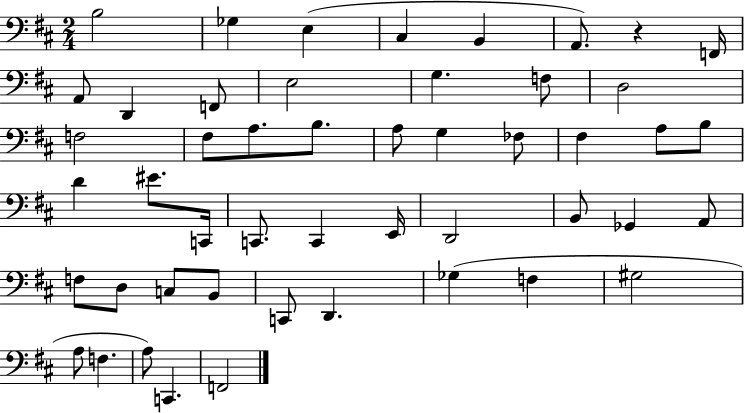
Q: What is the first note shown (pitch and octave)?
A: B3